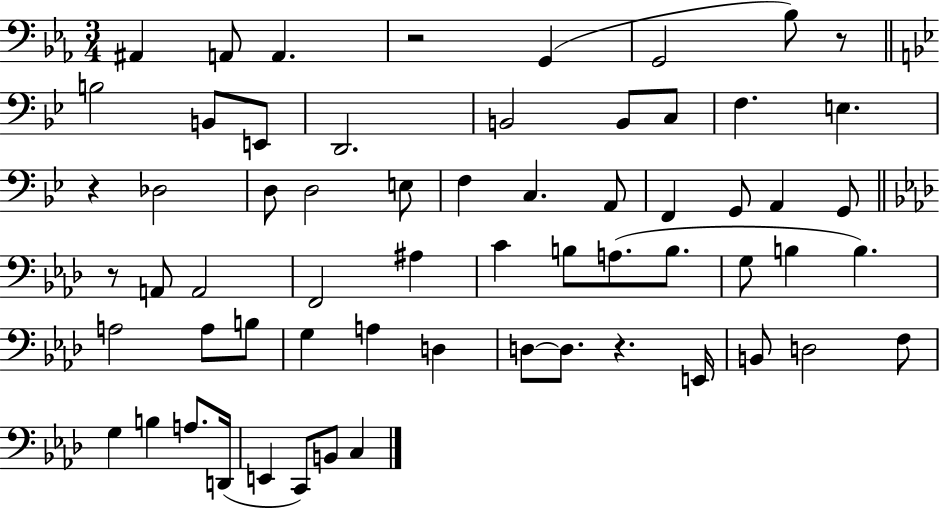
X:1
T:
M:3/4
L:1/8
K:Eb clef=bass
^A,,2 =A,, =A,,3 | z4 (G,,2 | G,,4 B,) z ||
K:Bb clef=bass
=B,4 =B,, =E,, | D,,6 | =B,,4 =B,, C, | F,3 =E,3 |
z2 _D,4 | D, D,4 =E, | F,2 C,3 A,, | F,,2 G,, A,,2 G,, ||
K:Fm clef=bass
z =A,, =A,,4 | F,,4 ^A,2 | C2 =B, (=A,3/2 =B,3/2 | G, =B,2 =B,3) |
=A,4 =A, =B, | G,2 =A,2 =D,2 | =D,- =D,3/2 z3 =E,,/2 | =B,, =D,4 F, |
G,2 =B,2 =A,3/2 (=D,,/2 | =E,,2 C,,) =B,, C,2 |]